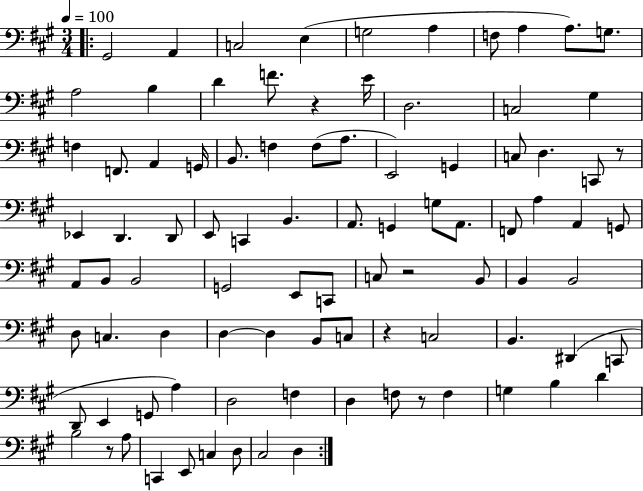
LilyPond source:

{
  \clef bass
  \numericTimeSignature
  \time 3/4
  \key a \major
  \tempo 4 = 100
  \repeat volta 2 { \bar ".|:" gis,2 a,4 | c2 e4( | g2 a4 | f8 a4 a8.) g8. | \break a2 b4 | d'4 f'8. r4 e'16 | d2. | c2 gis4 | \break f4 f,8. a,4 g,16 | b,8. f4 f8( a8. | e,2) g,4 | c8 d4. c,8 r8 | \break ees,4 d,4. d,8 | e,8 c,4 b,4. | a,8. g,4 g8 a,8. | f,8 a4 a,4 g,8 | \break a,8 b,8 b,2 | g,2 e,8 c,8 | c8 r2 b,8 | b,4 b,2 | \break d8 c4. d4 | d4~ d4 b,8 c8 | r4 c2 | b,4. dis,4( c,8 | \break d,8 e,4 g,8 a4) | d2 f4 | d4 f8 r8 f4 | g4 b4 d'4 | \break b2 r8 a8 | c,4 e,8 c4 d8 | cis2 d4 | }
}